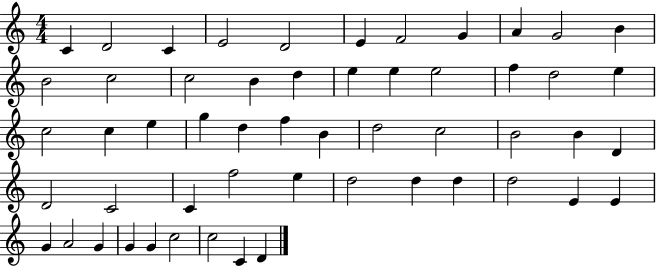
X:1
T:
M:4/4
L:1/8
K:C
C2 D4 C2 | E4 D4 | E2 F4 G2 | A2 G4 B2 |
B4 c4 | c4 B2 d2 | e2 e2 e4 | f2 d4 e2 |
c4 c2 e2 | g2 d2 f2 B2 | d4 c4 | B4 B2 D2 |
D4 C4 | C2 f4 e2 | d4 d2 d2 | d4 E2 E2 |
G2 A4 G2 | G2 G2 c4 | c4 C2 D2 |]